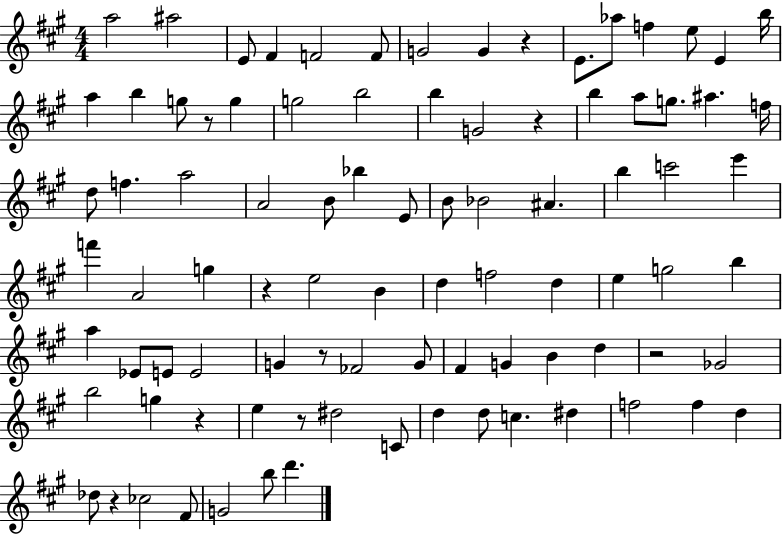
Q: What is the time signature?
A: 4/4